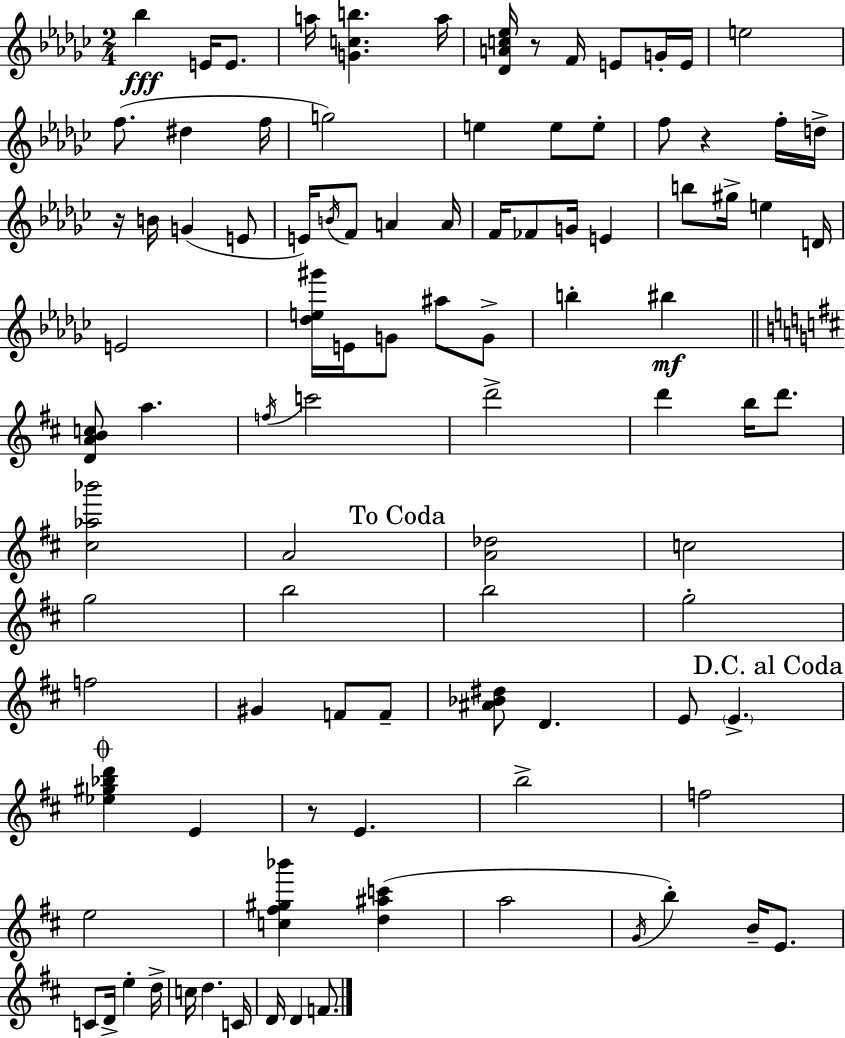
{
  \clef treble
  \numericTimeSignature
  \time 2/4
  \key ees \minor
  bes''4\fff e'16 e'8. | a''16 <g' c'' b''>4. a''16 | <des' a' c'' ees''>16 r8 f'16 e'8 g'16-. e'16 | e''2 | \break f''8.( dis''4 f''16 | g''2) | e''4 e''8 e''8-. | f''8 r4 f''16-. d''16-> | \break r16 b'16 g'4( e'8 | e'16) \acciaccatura { b'16 } f'8 a'4 a'16 | f'16 fes'8 g'16 e'4 | b''8 gis''16-> e''4 d'16 | \break e'2 | <des'' e'' gis'''>16 e'16 g'8 ais''8 g'8-> | b''4-. bis''4\mf | \bar "||" \break \key b \minor <d' a' b' c''>8 a''4. | \acciaccatura { f''16 } c'''2 | d'''2-> | d'''4 b''16 d'''8. | \break <cis'' aes'' bes'''>2 | a'2 | \once \override Score.RehearsalMark.break-visibility = #begin-of-line-invisible \once \override Score.RehearsalMark.self-alignment-X = #RIGHT \mark "To Coda" <a' des''>2 | c''2 | \break g''2 | b''2 | b''2 | g''2-. | \break f''2 | gis'4 f'8 f'8-- | <ais' bes' dis''>8 d'4. | e'8 \parenthesize e'4.-> | \break \once \override Score.RehearsalMark.break-visibility = #begin-of-line-invisible \once \override Score.RehearsalMark.self-alignment-X = #RIGHT \mark "D.C. al Coda" <>^\markup { \musicglyph "scripts.coda" } <ees'' gis'' bes'' d'''>4 e'4 | r8 e'4. | b''2-> | f''2 | \break e''2 | <c'' fis'' gis'' bes'''>4 <d'' ais'' c'''>4( | a''2 | \acciaccatura { g'16 } b''4-.) b'16-- e'8. | \break c'8 d'16-> e''4-. d''16-> | c''16 d''4. c'16 | d'16 d'4 f'8. | \bar "|."
}